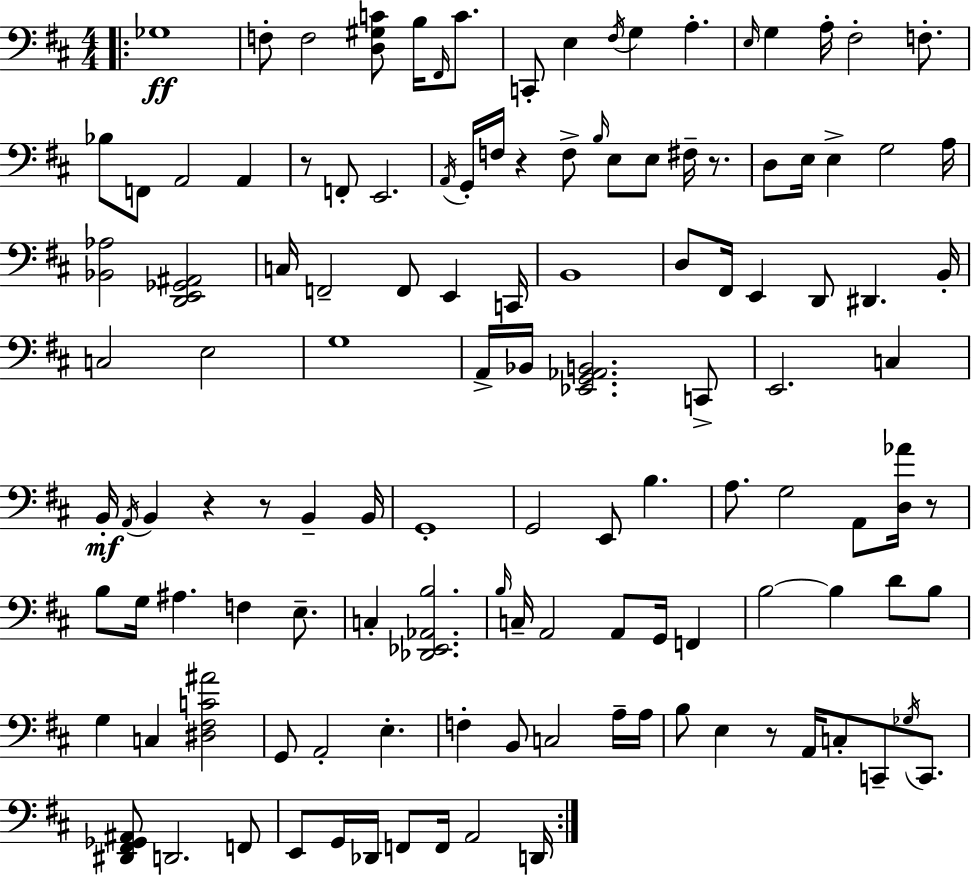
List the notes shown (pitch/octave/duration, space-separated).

Gb3/w F3/e F3/h [D3,G#3,C4]/e B3/s {F#2/s} C4/e. C2/e E3/q {F#3/s} G3/q A3/q. {E3/s} G3/q A3/s F#3/h F3/e. Bb3/e F2/e A2/h A2/q R/e F2/e E2/h. {A2/s} G2/s F3/s R/q F3/e {B3/s} E3/e E3/e F#3/s R/e. D3/e E3/s E3/q G3/h A3/s [Bb2,Ab3]/h [D2,E2,Gb2,A#2]/h C3/s F2/h F2/e E2/q C2/s B2/w D3/e F#2/s E2/q D2/e D#2/q. B2/s C3/h E3/h G3/w A2/s Bb2/s [Eb2,G2,Ab2,B2]/h. C2/e E2/h. C3/q B2/s {A2/s} B2/q R/q R/e B2/q B2/s G2/w G2/h E2/e B3/q. A3/e. G3/h A2/e [D3,Ab4]/s R/e B3/e G3/s A#3/q. F3/q E3/e. C3/q [Db2,Eb2,Ab2,B3]/h. {B3/s} C3/s A2/h A2/e G2/s F2/q B3/h B3/q D4/e B3/e G3/q C3/q [D#3,F#3,C4,A#4]/h G2/e A2/h E3/q. F3/q B2/e C3/h A3/s A3/s B3/e E3/q R/e A2/s C3/e C2/e {Gb3/s} C2/e. [D#2,F#2,Gb2,A#2]/e D2/h. F2/e E2/e G2/s Db2/s F2/e F2/s A2/h D2/s